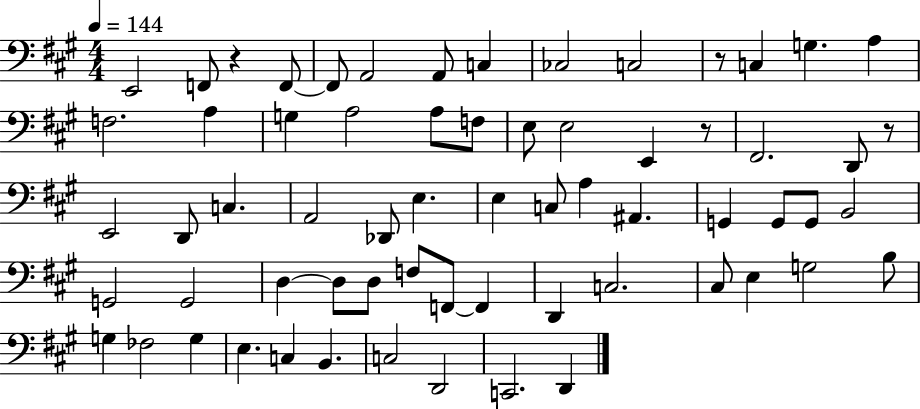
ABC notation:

X:1
T:
M:4/4
L:1/8
Q:1/4=144
K:A clef=bass
E,,4 =F,, z2 =F,,- | =F,, A,,4 A,, =C,2 | _C,4 =C,4 | z =C,2 =G,3 A,2 |
=F,6 A,2 | =G,2 A,4 A, =F, | E, E,4 E,,2 z | F,,6 D,, z |
E,,4 D,, =C,3 | A,,4 _D,, E,3 | E,2 =C, A,2 ^A,,3 | =G,,2 =G,, =G,, B,,4 |
=G,,4 =G,,4 | D,2- D, D, =F, =F,,- =F,,2 | D,,2 =C,6 | C, E,2 =G,4 B, |
=G,2 _F,4 =G,2 | E,3 =C,2 B,,3 | =C,4 D,,4 | =C,,6 D,,2 |]